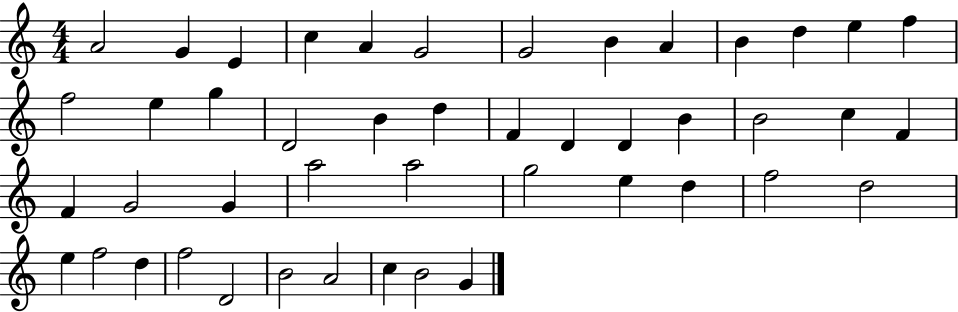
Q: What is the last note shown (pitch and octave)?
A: G4